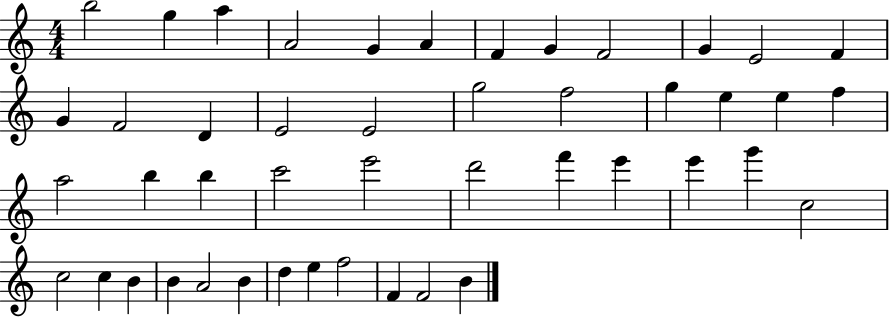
{
  \clef treble
  \numericTimeSignature
  \time 4/4
  \key c \major
  b''2 g''4 a''4 | a'2 g'4 a'4 | f'4 g'4 f'2 | g'4 e'2 f'4 | \break g'4 f'2 d'4 | e'2 e'2 | g''2 f''2 | g''4 e''4 e''4 f''4 | \break a''2 b''4 b''4 | c'''2 e'''2 | d'''2 f'''4 e'''4 | e'''4 g'''4 c''2 | \break c''2 c''4 b'4 | b'4 a'2 b'4 | d''4 e''4 f''2 | f'4 f'2 b'4 | \break \bar "|."
}